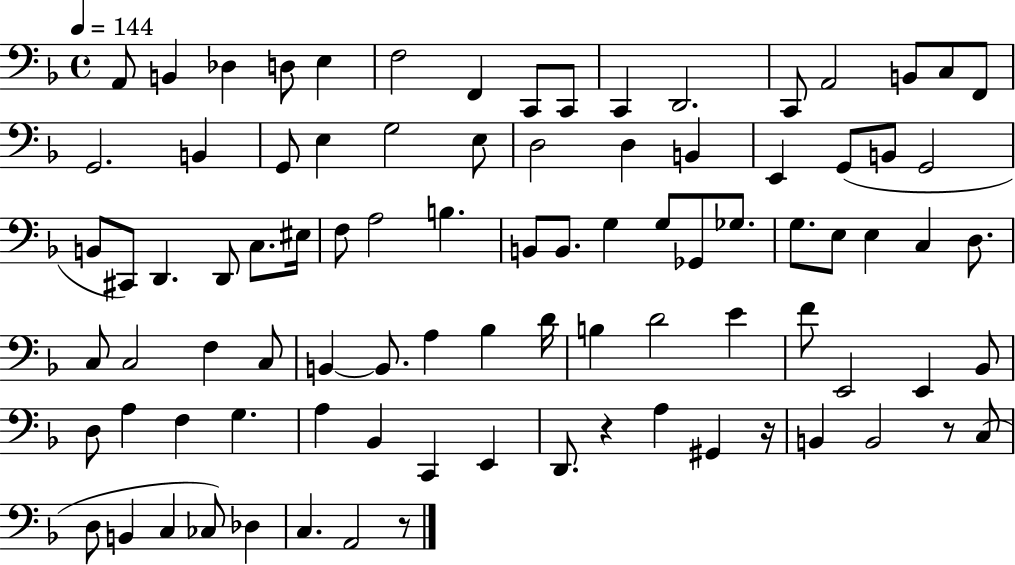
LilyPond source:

{
  \clef bass
  \time 4/4
  \defaultTimeSignature
  \key f \major
  \tempo 4 = 144
  a,8 b,4 des4 d8 e4 | f2 f,4 c,8 c,8 | c,4 d,2. | c,8 a,2 b,8 c8 f,8 | \break g,2. b,4 | g,8 e4 g2 e8 | d2 d4 b,4 | e,4 g,8( b,8 g,2 | \break b,8 cis,8) d,4. d,8 c8. eis16 | f8 a2 b4. | b,8 b,8. g4 g8 ges,8 ges8. | g8. e8 e4 c4 d8. | \break c8 c2 f4 c8 | b,4~ b,8. a4 bes4 d'16 | b4 d'2 e'4 | f'8 e,2 e,4 bes,8 | \break d8 a4 f4 g4. | a4 bes,4 c,4 e,4 | d,8. r4 a4 gis,4 r16 | b,4 b,2 r8 c8( | \break d8 b,4 c4 ces8) des4 | c4. a,2 r8 | \bar "|."
}